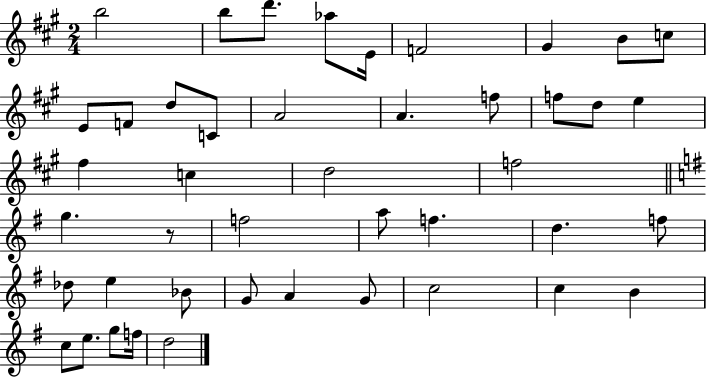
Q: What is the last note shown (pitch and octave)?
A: D5